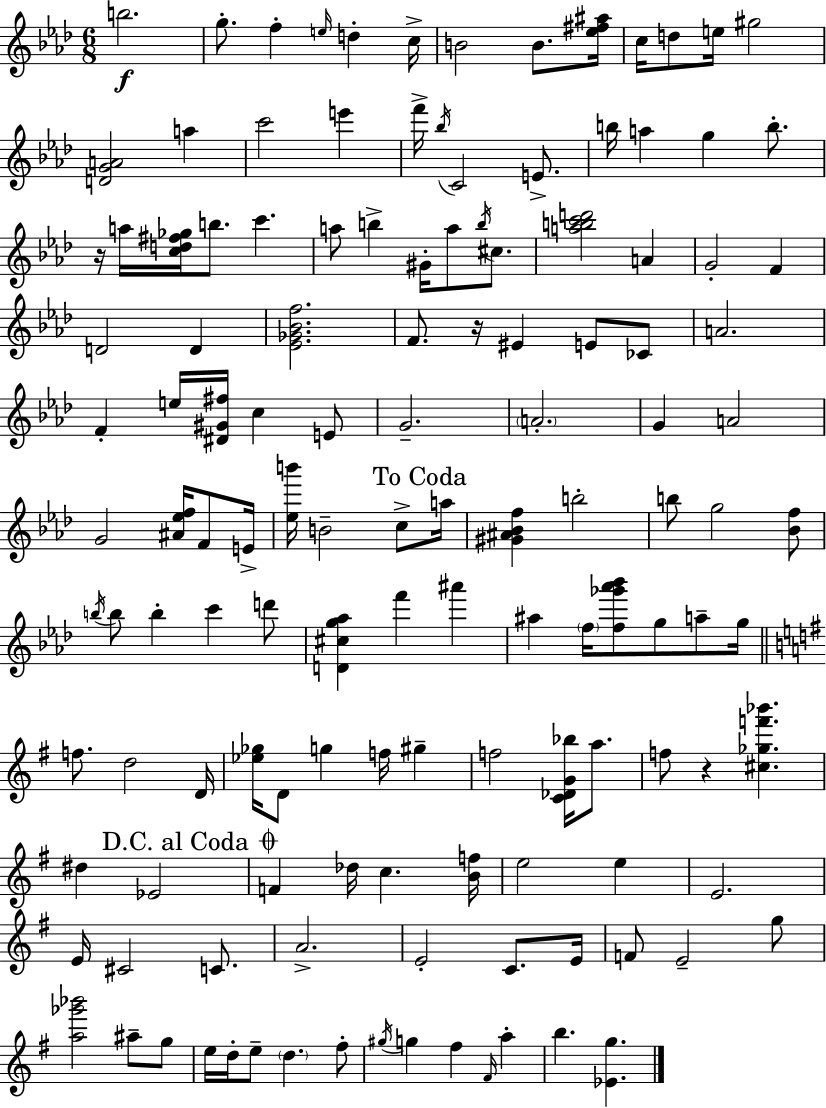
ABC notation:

X:1
T:
M:6/8
L:1/8
K:Fm
!f!=b6 | .g3/2 .f2 {=e/2} .=d2 !accent!c/2 | =B4 =B3/2 [e^f^a]/2 | c/2 =d =e/2 ^g4 |
[=DG=A]4 =a2 | c'4 =e'2 | !accent!f'/2 {/b/2} C4 !accent!=E3/2 | =b/2 =a2 g2 .=b3/2 |
z/2 =a/2 [c=d^f_g]/2 =b3/2 c'3 | =a !accent!=b2 .^G/2 =a {/=b/2} ^c3/2 | [=a=bc'=d']4 =A2 | .G4 F2 |
=D4 =D2 | [E_GBf]6 | F3/2 z/2 ^E2 =E _C | =A6 |
.F2 =e/2 [^D^G^f]/2 c2 =E | !tenuto!G6 | .=A6 | G2 =A4 |
G4 [^Aef]/2 F !accent!=E/2 | [e=b']/2 !tenuto!=B4 !accent!c =a/2 "^To Coda"| [^G^ABf]2 .=b4 | =b g4 [_Bf] |
{/=b/2} =b .=b2 c'2 =d' | [=D^cga]2 f'2 ^a'2 | ^a2 f/2 [f_g'_a'b'] =g !tenuto!=a =g/2 ||
K:G
=f3/2 d4 D/2 | [_e_g]/2 D =g2 =f/2 !tenuto!^g2 | =f4 [C_DG_b]/2 a3/2 | =f z2 [^c_g=f'_b']3 |
^d2 _E4 "^D.C. al Coda"| !coda!=F2 _d/2 c3 [B=f]/2 | e4 e2 | E6 |
E/2 ^C4 =C3/2 | !accent!A6 | .E4 C3/2 E/2 | =F !tenuto!E4 g |
[a_g'_b']4 !tenuto!^a =g | e/2 .d/2 !tenuto!e d3 .f | {/^g/2} =g2 f2 {F/2} .a2 | b3 [_Eg]3 |]